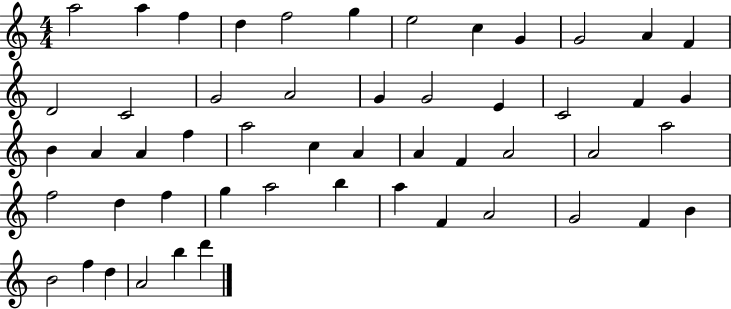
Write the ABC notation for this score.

X:1
T:
M:4/4
L:1/8
K:C
a4 a2 f2 | d2 f4 g2 | e4 c2 G2 | G4 A2 F2 |
D4 C4 | G4 A4 | G2 G4 E2 | C4 F2 G2 |
B2 A2 A2 f2 | a4 c2 A2 | A2 F2 A4 | A4 a4 |
f4 d2 f2 | g2 a4 b2 | a2 F2 A4 | G4 F2 B2 |
B4 f2 d2 | A4 b2 d'2 |]